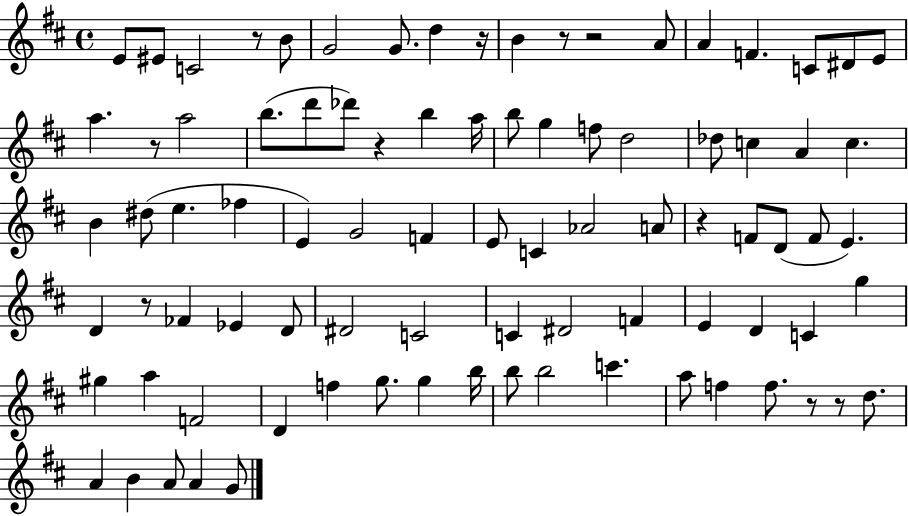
E4/e E#4/e C4/h R/e B4/e G4/h G4/e. D5/q R/s B4/q R/e R/h A4/e A4/q F4/q. C4/e D#4/e E4/e A5/q. R/e A5/h B5/e. D6/e Db6/e R/q B5/q A5/s B5/e G5/q F5/e D5/h Db5/e C5/q A4/q C5/q. B4/q D#5/e E5/q. Fb5/q E4/q G4/h F4/q E4/e C4/q Ab4/h A4/e R/q F4/e D4/e F4/e E4/q. D4/q R/e Fb4/q Eb4/q D4/e D#4/h C4/h C4/q D#4/h F4/q E4/q D4/q C4/q G5/q G#5/q A5/q F4/h D4/q F5/q G5/e. G5/q B5/s B5/e B5/h C6/q. A5/e F5/q F5/e. R/e R/e D5/e. A4/q B4/q A4/e A4/q G4/e